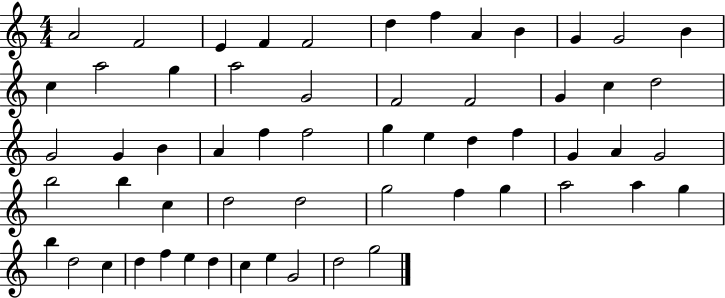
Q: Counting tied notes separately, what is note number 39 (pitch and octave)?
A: D5